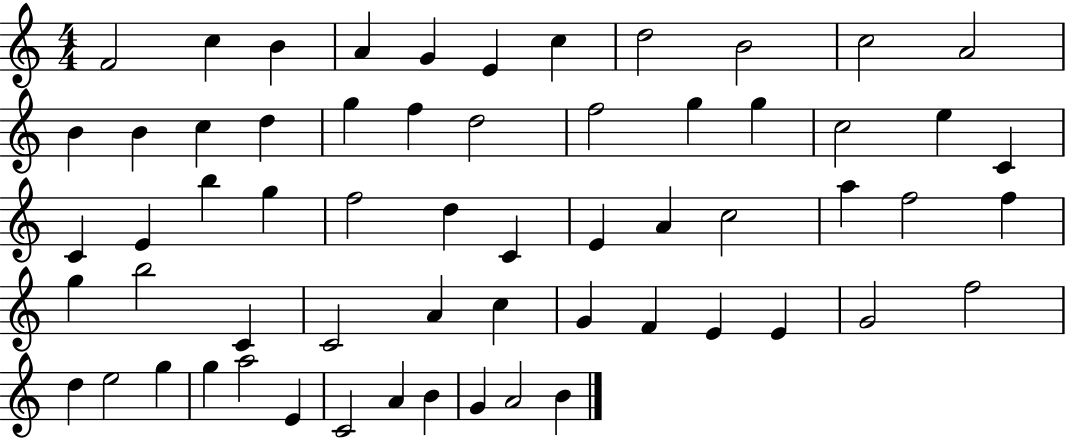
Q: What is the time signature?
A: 4/4